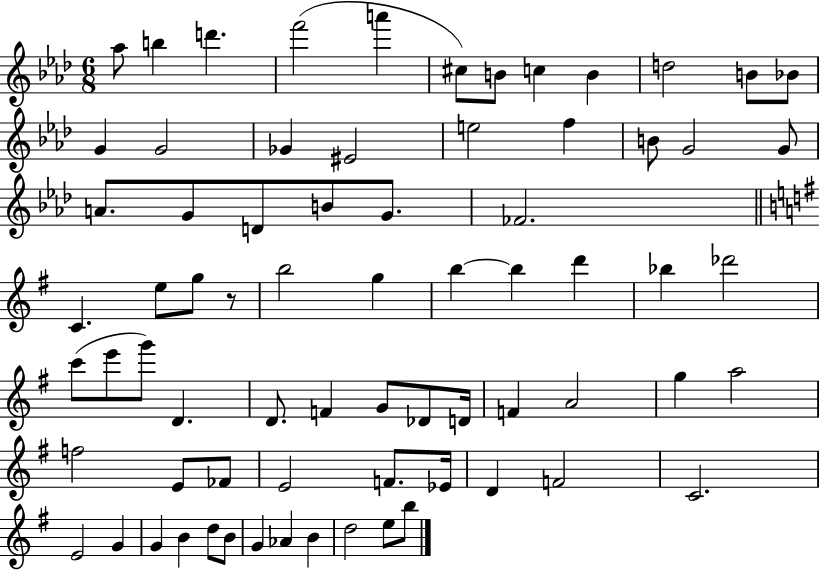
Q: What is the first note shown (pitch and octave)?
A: Ab5